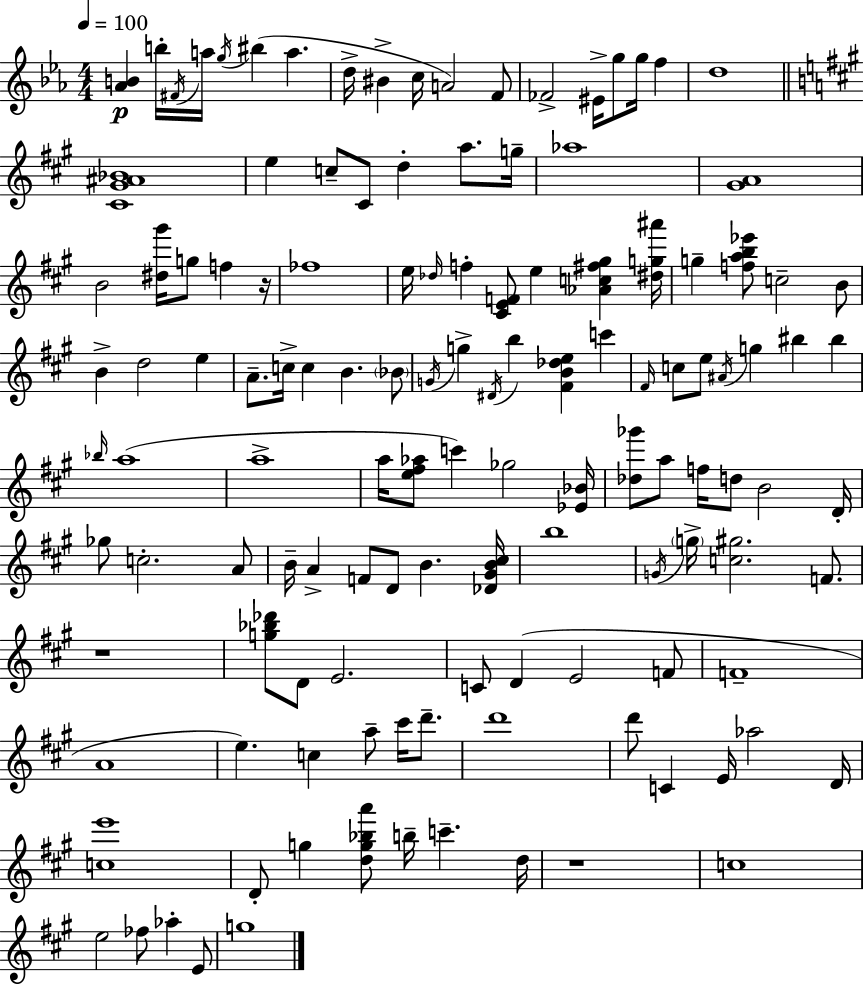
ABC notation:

X:1
T:
M:4/4
L:1/8
Q:1/4=100
K:Eb
!p![A=B]2 .=b/2 {/^F/2} =a/2 {/g/2} (^b2 =a3 | !accent!d/2 !accent!^B2 c/2 =A4) F | !accent!_F4 !accent!^E/2 g g/2 =f2 | d8 ||
K:A
[CG^A_B]8 | e2 !tenuto!=c ^C .d2 a3/2 !tenuto!=g/2 | _a8 | [GA]8 |
B4 [^dg']/2 =g =f2 z/2 | _f8 | e/2 {_d/2} .=f2 [CE=F] e2 [_A=c^fg]2 [^d=g^a']/2 | !tenuto!=g2 [=fab_e'] !tenuto!=c4 B |
!accent!B2 d4 e2 | !tenuto!A3/2 !accent!=c/2 =c2 B3 _B | {/=G/2} !accent!=g2 {/^D/2} b2 [FB_de]2 =c'2 | {F/2} =c e {/^A/2} =g2 ^b2 ^b2 |
{_b/2} (a8 | !accent!a8 | a/2 [ef_a] =c'2) _g4 [_E_B]/2 | [_d_g'] a =f/2 =d B4 .=D/2 |
_g .=c6 A | !tenuto!B/2 !accent!A2 =F D B3 [_DGBc]/2 | b8 | {/=G/2} !accent!=g/2 [=c^g]6 =F3/2 |
z8 | [=g_b_d'] =D E6 | =C (D2 E4 =F | !tenuto!=F8 |
A8 | e3) =c2 !tenuto!a ^c'/2 !tenuto!d'3/2 | d'8 | d' =C2 E/2 _a4 D/2 |
[=ce']8 | .D =g2 [d=g_ba'] !tenuto!=b/2 !tenuto!=c'3 d/2 | z8 | =c8 |
e4 _f ._a2 E | =g8 |]